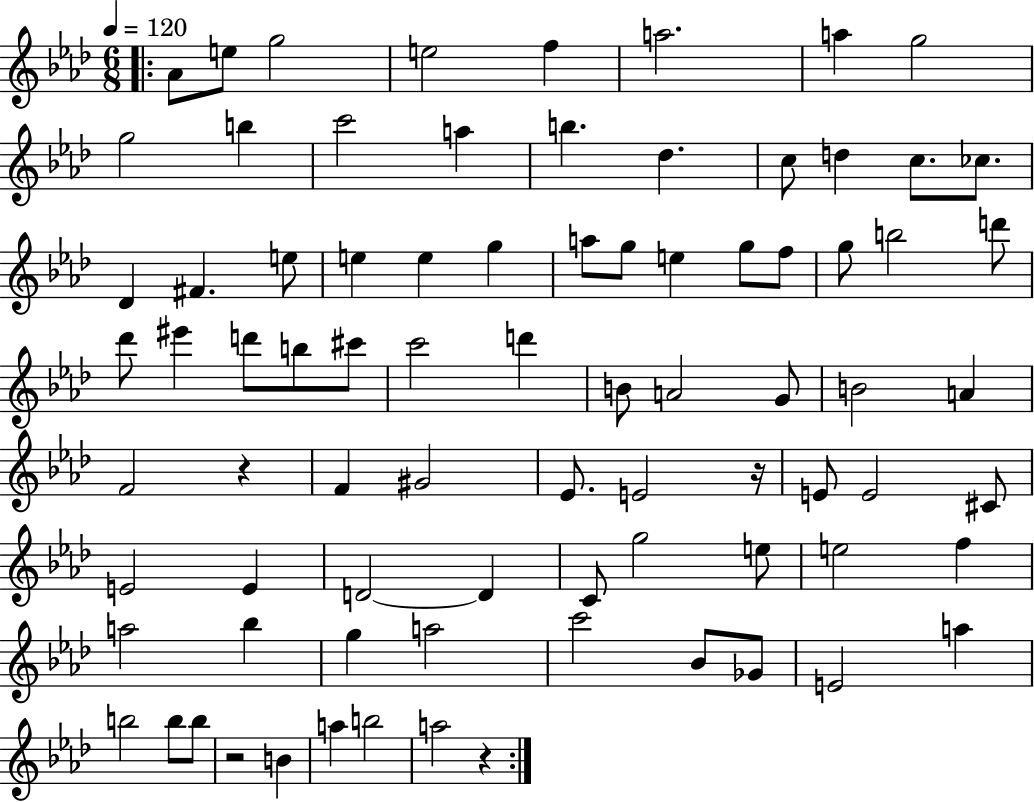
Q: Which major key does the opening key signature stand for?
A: Ab major